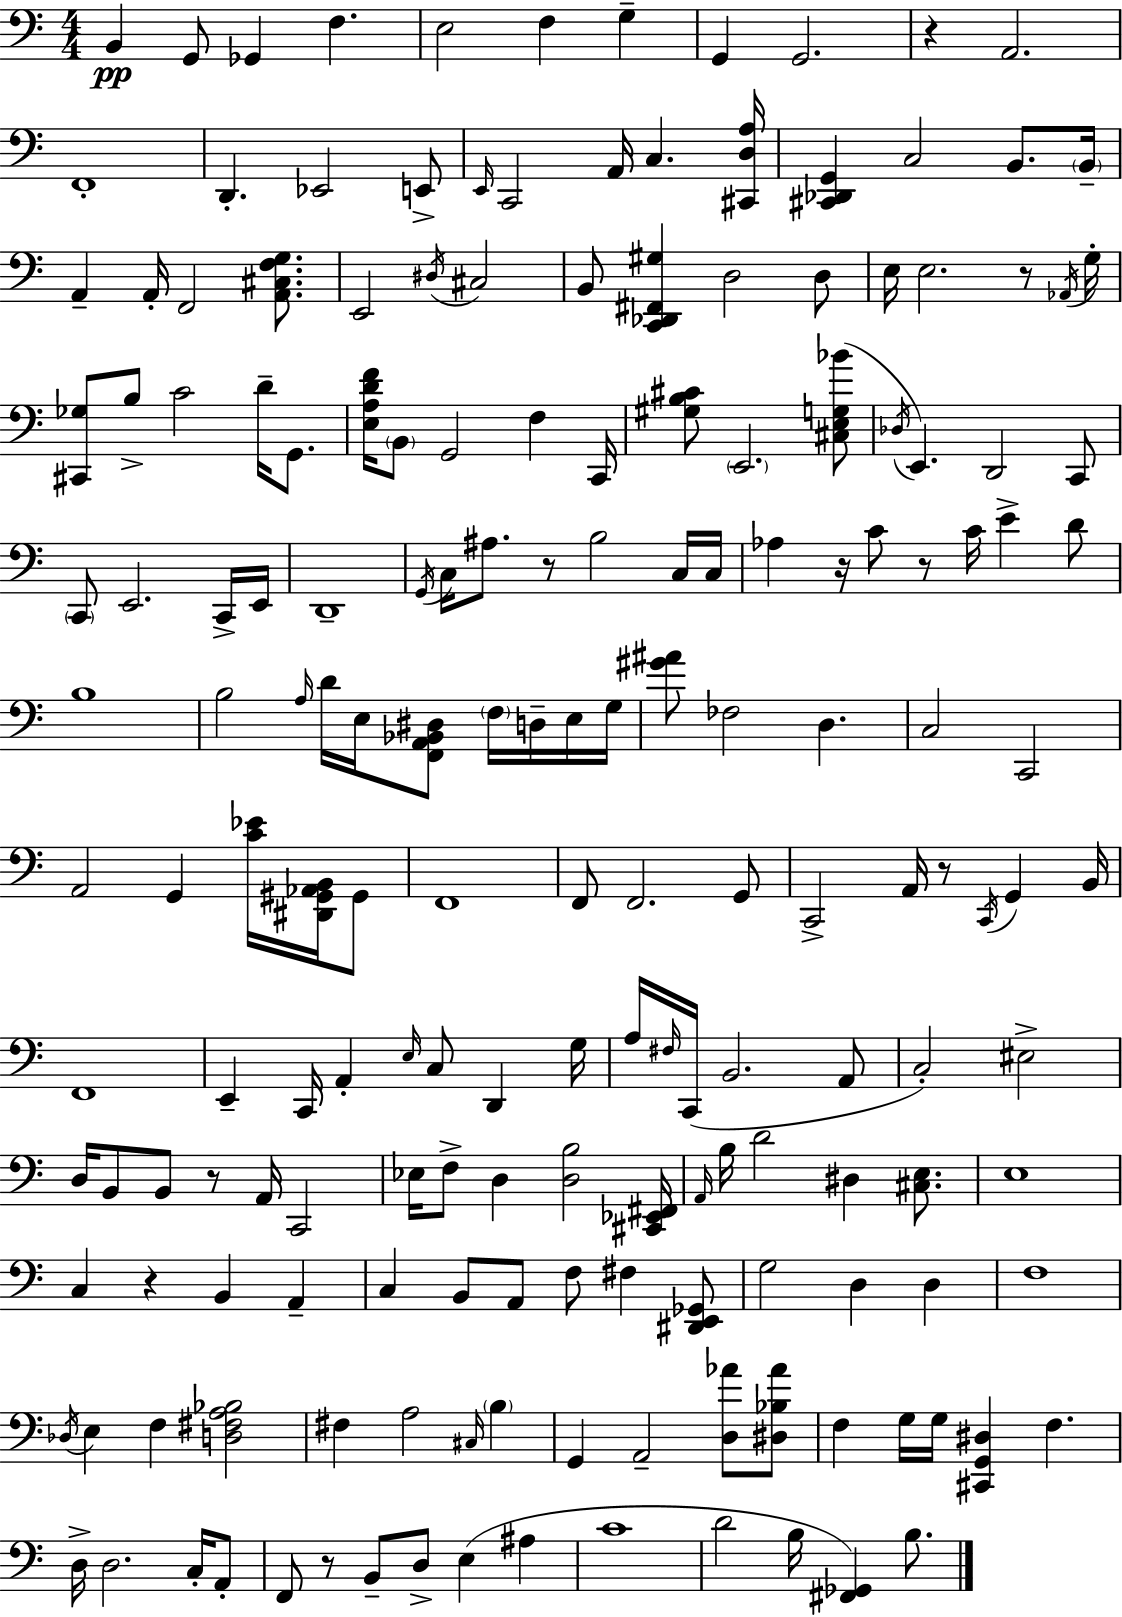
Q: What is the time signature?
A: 4/4